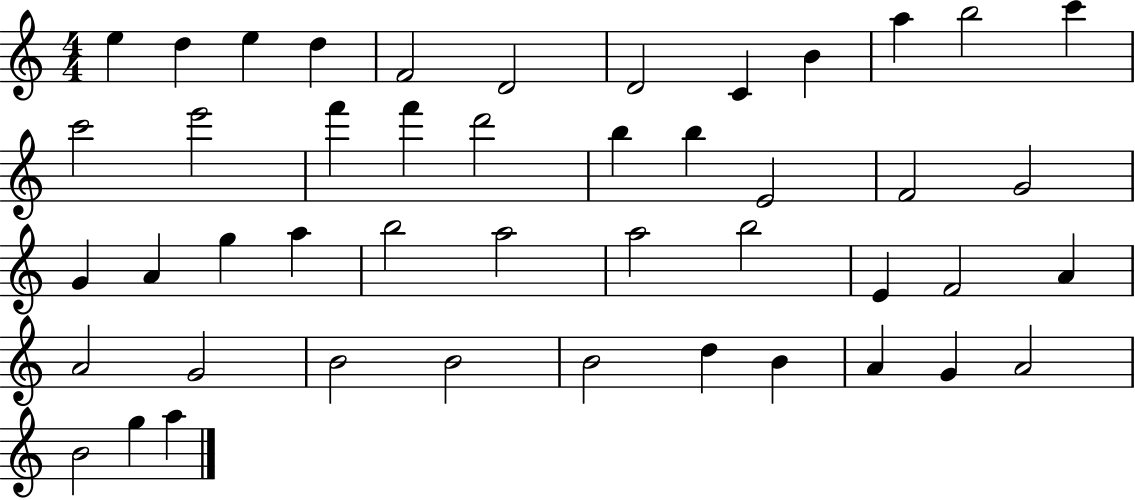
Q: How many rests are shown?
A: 0